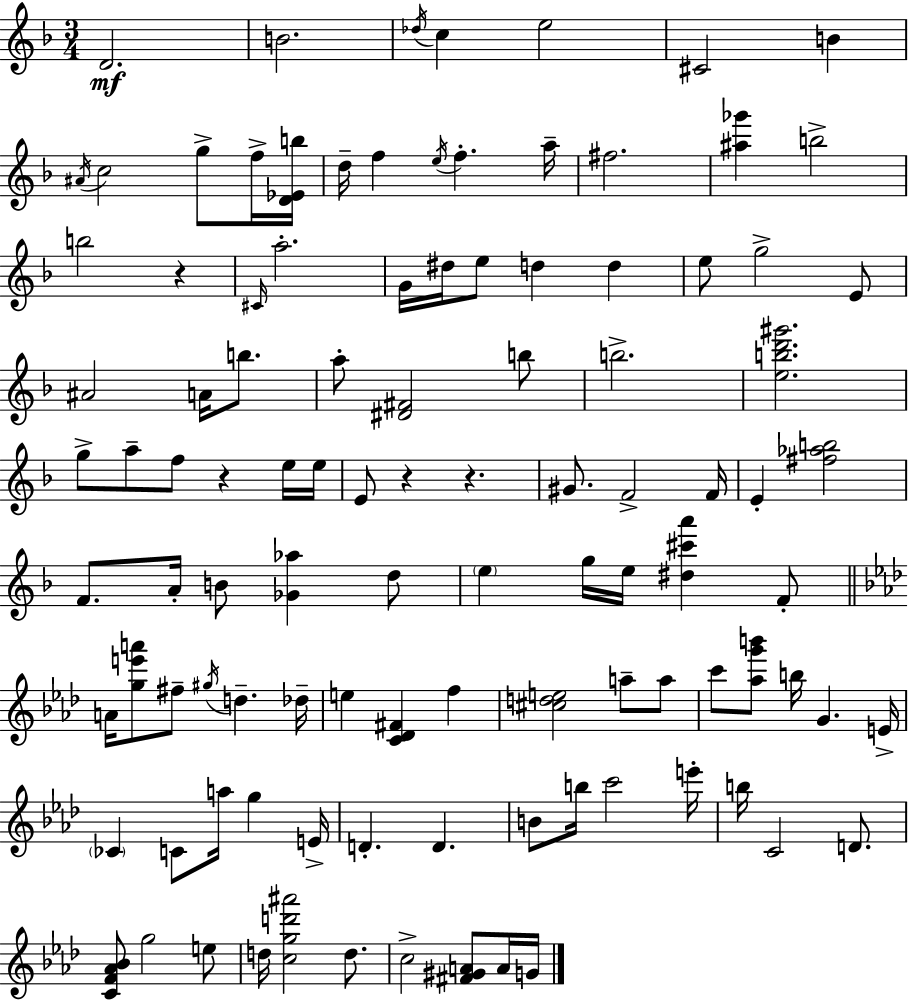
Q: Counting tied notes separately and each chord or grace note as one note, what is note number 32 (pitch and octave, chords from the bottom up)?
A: A#4